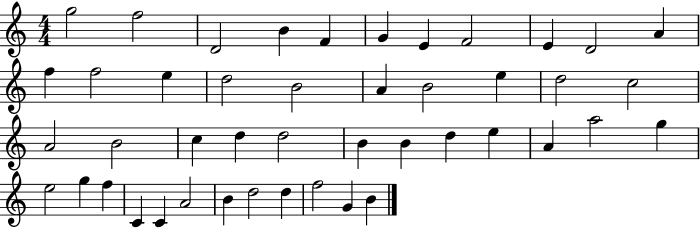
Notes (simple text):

G5/h F5/h D4/h B4/q F4/q G4/q E4/q F4/h E4/q D4/h A4/q F5/q F5/h E5/q D5/h B4/h A4/q B4/h E5/q D5/h C5/h A4/h B4/h C5/q D5/q D5/h B4/q B4/q D5/q E5/q A4/q A5/h G5/q E5/h G5/q F5/q C4/q C4/q A4/h B4/q D5/h D5/q F5/h G4/q B4/q